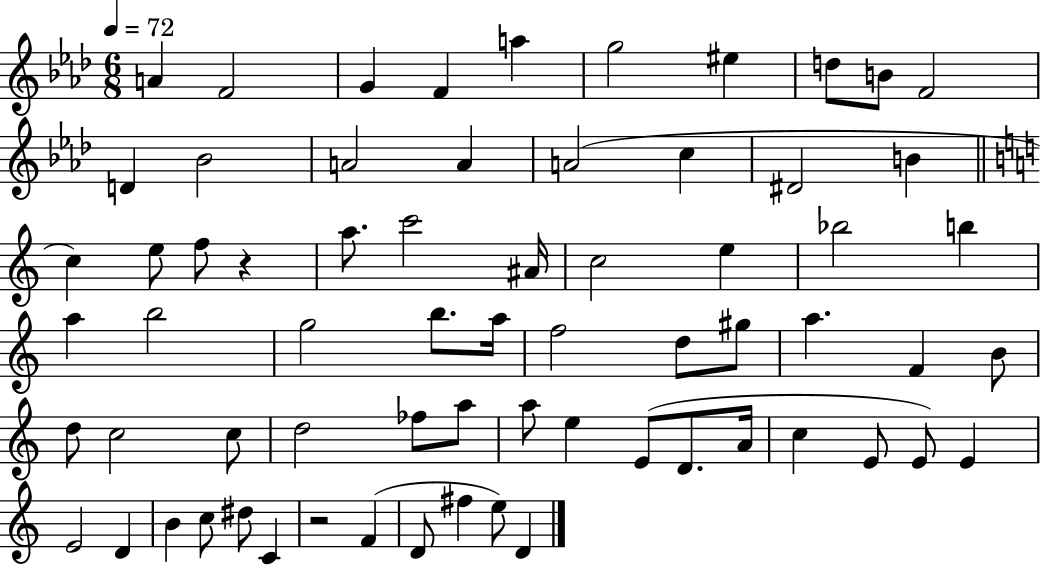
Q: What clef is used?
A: treble